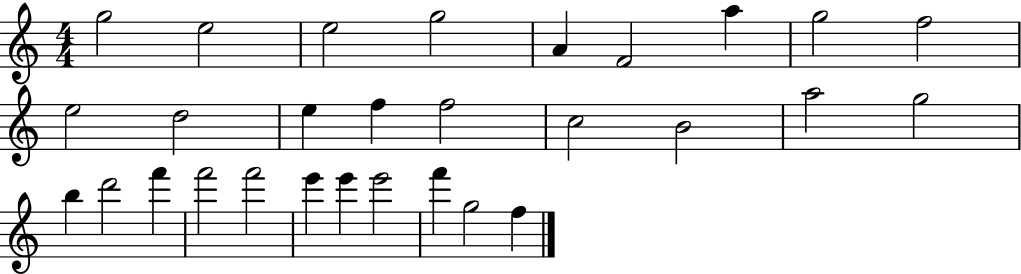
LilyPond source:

{
  \clef treble
  \numericTimeSignature
  \time 4/4
  \key c \major
  g''2 e''2 | e''2 g''2 | a'4 f'2 a''4 | g''2 f''2 | \break e''2 d''2 | e''4 f''4 f''2 | c''2 b'2 | a''2 g''2 | \break b''4 d'''2 f'''4 | f'''2 f'''2 | e'''4 e'''4 e'''2 | f'''4 g''2 f''4 | \break \bar "|."
}